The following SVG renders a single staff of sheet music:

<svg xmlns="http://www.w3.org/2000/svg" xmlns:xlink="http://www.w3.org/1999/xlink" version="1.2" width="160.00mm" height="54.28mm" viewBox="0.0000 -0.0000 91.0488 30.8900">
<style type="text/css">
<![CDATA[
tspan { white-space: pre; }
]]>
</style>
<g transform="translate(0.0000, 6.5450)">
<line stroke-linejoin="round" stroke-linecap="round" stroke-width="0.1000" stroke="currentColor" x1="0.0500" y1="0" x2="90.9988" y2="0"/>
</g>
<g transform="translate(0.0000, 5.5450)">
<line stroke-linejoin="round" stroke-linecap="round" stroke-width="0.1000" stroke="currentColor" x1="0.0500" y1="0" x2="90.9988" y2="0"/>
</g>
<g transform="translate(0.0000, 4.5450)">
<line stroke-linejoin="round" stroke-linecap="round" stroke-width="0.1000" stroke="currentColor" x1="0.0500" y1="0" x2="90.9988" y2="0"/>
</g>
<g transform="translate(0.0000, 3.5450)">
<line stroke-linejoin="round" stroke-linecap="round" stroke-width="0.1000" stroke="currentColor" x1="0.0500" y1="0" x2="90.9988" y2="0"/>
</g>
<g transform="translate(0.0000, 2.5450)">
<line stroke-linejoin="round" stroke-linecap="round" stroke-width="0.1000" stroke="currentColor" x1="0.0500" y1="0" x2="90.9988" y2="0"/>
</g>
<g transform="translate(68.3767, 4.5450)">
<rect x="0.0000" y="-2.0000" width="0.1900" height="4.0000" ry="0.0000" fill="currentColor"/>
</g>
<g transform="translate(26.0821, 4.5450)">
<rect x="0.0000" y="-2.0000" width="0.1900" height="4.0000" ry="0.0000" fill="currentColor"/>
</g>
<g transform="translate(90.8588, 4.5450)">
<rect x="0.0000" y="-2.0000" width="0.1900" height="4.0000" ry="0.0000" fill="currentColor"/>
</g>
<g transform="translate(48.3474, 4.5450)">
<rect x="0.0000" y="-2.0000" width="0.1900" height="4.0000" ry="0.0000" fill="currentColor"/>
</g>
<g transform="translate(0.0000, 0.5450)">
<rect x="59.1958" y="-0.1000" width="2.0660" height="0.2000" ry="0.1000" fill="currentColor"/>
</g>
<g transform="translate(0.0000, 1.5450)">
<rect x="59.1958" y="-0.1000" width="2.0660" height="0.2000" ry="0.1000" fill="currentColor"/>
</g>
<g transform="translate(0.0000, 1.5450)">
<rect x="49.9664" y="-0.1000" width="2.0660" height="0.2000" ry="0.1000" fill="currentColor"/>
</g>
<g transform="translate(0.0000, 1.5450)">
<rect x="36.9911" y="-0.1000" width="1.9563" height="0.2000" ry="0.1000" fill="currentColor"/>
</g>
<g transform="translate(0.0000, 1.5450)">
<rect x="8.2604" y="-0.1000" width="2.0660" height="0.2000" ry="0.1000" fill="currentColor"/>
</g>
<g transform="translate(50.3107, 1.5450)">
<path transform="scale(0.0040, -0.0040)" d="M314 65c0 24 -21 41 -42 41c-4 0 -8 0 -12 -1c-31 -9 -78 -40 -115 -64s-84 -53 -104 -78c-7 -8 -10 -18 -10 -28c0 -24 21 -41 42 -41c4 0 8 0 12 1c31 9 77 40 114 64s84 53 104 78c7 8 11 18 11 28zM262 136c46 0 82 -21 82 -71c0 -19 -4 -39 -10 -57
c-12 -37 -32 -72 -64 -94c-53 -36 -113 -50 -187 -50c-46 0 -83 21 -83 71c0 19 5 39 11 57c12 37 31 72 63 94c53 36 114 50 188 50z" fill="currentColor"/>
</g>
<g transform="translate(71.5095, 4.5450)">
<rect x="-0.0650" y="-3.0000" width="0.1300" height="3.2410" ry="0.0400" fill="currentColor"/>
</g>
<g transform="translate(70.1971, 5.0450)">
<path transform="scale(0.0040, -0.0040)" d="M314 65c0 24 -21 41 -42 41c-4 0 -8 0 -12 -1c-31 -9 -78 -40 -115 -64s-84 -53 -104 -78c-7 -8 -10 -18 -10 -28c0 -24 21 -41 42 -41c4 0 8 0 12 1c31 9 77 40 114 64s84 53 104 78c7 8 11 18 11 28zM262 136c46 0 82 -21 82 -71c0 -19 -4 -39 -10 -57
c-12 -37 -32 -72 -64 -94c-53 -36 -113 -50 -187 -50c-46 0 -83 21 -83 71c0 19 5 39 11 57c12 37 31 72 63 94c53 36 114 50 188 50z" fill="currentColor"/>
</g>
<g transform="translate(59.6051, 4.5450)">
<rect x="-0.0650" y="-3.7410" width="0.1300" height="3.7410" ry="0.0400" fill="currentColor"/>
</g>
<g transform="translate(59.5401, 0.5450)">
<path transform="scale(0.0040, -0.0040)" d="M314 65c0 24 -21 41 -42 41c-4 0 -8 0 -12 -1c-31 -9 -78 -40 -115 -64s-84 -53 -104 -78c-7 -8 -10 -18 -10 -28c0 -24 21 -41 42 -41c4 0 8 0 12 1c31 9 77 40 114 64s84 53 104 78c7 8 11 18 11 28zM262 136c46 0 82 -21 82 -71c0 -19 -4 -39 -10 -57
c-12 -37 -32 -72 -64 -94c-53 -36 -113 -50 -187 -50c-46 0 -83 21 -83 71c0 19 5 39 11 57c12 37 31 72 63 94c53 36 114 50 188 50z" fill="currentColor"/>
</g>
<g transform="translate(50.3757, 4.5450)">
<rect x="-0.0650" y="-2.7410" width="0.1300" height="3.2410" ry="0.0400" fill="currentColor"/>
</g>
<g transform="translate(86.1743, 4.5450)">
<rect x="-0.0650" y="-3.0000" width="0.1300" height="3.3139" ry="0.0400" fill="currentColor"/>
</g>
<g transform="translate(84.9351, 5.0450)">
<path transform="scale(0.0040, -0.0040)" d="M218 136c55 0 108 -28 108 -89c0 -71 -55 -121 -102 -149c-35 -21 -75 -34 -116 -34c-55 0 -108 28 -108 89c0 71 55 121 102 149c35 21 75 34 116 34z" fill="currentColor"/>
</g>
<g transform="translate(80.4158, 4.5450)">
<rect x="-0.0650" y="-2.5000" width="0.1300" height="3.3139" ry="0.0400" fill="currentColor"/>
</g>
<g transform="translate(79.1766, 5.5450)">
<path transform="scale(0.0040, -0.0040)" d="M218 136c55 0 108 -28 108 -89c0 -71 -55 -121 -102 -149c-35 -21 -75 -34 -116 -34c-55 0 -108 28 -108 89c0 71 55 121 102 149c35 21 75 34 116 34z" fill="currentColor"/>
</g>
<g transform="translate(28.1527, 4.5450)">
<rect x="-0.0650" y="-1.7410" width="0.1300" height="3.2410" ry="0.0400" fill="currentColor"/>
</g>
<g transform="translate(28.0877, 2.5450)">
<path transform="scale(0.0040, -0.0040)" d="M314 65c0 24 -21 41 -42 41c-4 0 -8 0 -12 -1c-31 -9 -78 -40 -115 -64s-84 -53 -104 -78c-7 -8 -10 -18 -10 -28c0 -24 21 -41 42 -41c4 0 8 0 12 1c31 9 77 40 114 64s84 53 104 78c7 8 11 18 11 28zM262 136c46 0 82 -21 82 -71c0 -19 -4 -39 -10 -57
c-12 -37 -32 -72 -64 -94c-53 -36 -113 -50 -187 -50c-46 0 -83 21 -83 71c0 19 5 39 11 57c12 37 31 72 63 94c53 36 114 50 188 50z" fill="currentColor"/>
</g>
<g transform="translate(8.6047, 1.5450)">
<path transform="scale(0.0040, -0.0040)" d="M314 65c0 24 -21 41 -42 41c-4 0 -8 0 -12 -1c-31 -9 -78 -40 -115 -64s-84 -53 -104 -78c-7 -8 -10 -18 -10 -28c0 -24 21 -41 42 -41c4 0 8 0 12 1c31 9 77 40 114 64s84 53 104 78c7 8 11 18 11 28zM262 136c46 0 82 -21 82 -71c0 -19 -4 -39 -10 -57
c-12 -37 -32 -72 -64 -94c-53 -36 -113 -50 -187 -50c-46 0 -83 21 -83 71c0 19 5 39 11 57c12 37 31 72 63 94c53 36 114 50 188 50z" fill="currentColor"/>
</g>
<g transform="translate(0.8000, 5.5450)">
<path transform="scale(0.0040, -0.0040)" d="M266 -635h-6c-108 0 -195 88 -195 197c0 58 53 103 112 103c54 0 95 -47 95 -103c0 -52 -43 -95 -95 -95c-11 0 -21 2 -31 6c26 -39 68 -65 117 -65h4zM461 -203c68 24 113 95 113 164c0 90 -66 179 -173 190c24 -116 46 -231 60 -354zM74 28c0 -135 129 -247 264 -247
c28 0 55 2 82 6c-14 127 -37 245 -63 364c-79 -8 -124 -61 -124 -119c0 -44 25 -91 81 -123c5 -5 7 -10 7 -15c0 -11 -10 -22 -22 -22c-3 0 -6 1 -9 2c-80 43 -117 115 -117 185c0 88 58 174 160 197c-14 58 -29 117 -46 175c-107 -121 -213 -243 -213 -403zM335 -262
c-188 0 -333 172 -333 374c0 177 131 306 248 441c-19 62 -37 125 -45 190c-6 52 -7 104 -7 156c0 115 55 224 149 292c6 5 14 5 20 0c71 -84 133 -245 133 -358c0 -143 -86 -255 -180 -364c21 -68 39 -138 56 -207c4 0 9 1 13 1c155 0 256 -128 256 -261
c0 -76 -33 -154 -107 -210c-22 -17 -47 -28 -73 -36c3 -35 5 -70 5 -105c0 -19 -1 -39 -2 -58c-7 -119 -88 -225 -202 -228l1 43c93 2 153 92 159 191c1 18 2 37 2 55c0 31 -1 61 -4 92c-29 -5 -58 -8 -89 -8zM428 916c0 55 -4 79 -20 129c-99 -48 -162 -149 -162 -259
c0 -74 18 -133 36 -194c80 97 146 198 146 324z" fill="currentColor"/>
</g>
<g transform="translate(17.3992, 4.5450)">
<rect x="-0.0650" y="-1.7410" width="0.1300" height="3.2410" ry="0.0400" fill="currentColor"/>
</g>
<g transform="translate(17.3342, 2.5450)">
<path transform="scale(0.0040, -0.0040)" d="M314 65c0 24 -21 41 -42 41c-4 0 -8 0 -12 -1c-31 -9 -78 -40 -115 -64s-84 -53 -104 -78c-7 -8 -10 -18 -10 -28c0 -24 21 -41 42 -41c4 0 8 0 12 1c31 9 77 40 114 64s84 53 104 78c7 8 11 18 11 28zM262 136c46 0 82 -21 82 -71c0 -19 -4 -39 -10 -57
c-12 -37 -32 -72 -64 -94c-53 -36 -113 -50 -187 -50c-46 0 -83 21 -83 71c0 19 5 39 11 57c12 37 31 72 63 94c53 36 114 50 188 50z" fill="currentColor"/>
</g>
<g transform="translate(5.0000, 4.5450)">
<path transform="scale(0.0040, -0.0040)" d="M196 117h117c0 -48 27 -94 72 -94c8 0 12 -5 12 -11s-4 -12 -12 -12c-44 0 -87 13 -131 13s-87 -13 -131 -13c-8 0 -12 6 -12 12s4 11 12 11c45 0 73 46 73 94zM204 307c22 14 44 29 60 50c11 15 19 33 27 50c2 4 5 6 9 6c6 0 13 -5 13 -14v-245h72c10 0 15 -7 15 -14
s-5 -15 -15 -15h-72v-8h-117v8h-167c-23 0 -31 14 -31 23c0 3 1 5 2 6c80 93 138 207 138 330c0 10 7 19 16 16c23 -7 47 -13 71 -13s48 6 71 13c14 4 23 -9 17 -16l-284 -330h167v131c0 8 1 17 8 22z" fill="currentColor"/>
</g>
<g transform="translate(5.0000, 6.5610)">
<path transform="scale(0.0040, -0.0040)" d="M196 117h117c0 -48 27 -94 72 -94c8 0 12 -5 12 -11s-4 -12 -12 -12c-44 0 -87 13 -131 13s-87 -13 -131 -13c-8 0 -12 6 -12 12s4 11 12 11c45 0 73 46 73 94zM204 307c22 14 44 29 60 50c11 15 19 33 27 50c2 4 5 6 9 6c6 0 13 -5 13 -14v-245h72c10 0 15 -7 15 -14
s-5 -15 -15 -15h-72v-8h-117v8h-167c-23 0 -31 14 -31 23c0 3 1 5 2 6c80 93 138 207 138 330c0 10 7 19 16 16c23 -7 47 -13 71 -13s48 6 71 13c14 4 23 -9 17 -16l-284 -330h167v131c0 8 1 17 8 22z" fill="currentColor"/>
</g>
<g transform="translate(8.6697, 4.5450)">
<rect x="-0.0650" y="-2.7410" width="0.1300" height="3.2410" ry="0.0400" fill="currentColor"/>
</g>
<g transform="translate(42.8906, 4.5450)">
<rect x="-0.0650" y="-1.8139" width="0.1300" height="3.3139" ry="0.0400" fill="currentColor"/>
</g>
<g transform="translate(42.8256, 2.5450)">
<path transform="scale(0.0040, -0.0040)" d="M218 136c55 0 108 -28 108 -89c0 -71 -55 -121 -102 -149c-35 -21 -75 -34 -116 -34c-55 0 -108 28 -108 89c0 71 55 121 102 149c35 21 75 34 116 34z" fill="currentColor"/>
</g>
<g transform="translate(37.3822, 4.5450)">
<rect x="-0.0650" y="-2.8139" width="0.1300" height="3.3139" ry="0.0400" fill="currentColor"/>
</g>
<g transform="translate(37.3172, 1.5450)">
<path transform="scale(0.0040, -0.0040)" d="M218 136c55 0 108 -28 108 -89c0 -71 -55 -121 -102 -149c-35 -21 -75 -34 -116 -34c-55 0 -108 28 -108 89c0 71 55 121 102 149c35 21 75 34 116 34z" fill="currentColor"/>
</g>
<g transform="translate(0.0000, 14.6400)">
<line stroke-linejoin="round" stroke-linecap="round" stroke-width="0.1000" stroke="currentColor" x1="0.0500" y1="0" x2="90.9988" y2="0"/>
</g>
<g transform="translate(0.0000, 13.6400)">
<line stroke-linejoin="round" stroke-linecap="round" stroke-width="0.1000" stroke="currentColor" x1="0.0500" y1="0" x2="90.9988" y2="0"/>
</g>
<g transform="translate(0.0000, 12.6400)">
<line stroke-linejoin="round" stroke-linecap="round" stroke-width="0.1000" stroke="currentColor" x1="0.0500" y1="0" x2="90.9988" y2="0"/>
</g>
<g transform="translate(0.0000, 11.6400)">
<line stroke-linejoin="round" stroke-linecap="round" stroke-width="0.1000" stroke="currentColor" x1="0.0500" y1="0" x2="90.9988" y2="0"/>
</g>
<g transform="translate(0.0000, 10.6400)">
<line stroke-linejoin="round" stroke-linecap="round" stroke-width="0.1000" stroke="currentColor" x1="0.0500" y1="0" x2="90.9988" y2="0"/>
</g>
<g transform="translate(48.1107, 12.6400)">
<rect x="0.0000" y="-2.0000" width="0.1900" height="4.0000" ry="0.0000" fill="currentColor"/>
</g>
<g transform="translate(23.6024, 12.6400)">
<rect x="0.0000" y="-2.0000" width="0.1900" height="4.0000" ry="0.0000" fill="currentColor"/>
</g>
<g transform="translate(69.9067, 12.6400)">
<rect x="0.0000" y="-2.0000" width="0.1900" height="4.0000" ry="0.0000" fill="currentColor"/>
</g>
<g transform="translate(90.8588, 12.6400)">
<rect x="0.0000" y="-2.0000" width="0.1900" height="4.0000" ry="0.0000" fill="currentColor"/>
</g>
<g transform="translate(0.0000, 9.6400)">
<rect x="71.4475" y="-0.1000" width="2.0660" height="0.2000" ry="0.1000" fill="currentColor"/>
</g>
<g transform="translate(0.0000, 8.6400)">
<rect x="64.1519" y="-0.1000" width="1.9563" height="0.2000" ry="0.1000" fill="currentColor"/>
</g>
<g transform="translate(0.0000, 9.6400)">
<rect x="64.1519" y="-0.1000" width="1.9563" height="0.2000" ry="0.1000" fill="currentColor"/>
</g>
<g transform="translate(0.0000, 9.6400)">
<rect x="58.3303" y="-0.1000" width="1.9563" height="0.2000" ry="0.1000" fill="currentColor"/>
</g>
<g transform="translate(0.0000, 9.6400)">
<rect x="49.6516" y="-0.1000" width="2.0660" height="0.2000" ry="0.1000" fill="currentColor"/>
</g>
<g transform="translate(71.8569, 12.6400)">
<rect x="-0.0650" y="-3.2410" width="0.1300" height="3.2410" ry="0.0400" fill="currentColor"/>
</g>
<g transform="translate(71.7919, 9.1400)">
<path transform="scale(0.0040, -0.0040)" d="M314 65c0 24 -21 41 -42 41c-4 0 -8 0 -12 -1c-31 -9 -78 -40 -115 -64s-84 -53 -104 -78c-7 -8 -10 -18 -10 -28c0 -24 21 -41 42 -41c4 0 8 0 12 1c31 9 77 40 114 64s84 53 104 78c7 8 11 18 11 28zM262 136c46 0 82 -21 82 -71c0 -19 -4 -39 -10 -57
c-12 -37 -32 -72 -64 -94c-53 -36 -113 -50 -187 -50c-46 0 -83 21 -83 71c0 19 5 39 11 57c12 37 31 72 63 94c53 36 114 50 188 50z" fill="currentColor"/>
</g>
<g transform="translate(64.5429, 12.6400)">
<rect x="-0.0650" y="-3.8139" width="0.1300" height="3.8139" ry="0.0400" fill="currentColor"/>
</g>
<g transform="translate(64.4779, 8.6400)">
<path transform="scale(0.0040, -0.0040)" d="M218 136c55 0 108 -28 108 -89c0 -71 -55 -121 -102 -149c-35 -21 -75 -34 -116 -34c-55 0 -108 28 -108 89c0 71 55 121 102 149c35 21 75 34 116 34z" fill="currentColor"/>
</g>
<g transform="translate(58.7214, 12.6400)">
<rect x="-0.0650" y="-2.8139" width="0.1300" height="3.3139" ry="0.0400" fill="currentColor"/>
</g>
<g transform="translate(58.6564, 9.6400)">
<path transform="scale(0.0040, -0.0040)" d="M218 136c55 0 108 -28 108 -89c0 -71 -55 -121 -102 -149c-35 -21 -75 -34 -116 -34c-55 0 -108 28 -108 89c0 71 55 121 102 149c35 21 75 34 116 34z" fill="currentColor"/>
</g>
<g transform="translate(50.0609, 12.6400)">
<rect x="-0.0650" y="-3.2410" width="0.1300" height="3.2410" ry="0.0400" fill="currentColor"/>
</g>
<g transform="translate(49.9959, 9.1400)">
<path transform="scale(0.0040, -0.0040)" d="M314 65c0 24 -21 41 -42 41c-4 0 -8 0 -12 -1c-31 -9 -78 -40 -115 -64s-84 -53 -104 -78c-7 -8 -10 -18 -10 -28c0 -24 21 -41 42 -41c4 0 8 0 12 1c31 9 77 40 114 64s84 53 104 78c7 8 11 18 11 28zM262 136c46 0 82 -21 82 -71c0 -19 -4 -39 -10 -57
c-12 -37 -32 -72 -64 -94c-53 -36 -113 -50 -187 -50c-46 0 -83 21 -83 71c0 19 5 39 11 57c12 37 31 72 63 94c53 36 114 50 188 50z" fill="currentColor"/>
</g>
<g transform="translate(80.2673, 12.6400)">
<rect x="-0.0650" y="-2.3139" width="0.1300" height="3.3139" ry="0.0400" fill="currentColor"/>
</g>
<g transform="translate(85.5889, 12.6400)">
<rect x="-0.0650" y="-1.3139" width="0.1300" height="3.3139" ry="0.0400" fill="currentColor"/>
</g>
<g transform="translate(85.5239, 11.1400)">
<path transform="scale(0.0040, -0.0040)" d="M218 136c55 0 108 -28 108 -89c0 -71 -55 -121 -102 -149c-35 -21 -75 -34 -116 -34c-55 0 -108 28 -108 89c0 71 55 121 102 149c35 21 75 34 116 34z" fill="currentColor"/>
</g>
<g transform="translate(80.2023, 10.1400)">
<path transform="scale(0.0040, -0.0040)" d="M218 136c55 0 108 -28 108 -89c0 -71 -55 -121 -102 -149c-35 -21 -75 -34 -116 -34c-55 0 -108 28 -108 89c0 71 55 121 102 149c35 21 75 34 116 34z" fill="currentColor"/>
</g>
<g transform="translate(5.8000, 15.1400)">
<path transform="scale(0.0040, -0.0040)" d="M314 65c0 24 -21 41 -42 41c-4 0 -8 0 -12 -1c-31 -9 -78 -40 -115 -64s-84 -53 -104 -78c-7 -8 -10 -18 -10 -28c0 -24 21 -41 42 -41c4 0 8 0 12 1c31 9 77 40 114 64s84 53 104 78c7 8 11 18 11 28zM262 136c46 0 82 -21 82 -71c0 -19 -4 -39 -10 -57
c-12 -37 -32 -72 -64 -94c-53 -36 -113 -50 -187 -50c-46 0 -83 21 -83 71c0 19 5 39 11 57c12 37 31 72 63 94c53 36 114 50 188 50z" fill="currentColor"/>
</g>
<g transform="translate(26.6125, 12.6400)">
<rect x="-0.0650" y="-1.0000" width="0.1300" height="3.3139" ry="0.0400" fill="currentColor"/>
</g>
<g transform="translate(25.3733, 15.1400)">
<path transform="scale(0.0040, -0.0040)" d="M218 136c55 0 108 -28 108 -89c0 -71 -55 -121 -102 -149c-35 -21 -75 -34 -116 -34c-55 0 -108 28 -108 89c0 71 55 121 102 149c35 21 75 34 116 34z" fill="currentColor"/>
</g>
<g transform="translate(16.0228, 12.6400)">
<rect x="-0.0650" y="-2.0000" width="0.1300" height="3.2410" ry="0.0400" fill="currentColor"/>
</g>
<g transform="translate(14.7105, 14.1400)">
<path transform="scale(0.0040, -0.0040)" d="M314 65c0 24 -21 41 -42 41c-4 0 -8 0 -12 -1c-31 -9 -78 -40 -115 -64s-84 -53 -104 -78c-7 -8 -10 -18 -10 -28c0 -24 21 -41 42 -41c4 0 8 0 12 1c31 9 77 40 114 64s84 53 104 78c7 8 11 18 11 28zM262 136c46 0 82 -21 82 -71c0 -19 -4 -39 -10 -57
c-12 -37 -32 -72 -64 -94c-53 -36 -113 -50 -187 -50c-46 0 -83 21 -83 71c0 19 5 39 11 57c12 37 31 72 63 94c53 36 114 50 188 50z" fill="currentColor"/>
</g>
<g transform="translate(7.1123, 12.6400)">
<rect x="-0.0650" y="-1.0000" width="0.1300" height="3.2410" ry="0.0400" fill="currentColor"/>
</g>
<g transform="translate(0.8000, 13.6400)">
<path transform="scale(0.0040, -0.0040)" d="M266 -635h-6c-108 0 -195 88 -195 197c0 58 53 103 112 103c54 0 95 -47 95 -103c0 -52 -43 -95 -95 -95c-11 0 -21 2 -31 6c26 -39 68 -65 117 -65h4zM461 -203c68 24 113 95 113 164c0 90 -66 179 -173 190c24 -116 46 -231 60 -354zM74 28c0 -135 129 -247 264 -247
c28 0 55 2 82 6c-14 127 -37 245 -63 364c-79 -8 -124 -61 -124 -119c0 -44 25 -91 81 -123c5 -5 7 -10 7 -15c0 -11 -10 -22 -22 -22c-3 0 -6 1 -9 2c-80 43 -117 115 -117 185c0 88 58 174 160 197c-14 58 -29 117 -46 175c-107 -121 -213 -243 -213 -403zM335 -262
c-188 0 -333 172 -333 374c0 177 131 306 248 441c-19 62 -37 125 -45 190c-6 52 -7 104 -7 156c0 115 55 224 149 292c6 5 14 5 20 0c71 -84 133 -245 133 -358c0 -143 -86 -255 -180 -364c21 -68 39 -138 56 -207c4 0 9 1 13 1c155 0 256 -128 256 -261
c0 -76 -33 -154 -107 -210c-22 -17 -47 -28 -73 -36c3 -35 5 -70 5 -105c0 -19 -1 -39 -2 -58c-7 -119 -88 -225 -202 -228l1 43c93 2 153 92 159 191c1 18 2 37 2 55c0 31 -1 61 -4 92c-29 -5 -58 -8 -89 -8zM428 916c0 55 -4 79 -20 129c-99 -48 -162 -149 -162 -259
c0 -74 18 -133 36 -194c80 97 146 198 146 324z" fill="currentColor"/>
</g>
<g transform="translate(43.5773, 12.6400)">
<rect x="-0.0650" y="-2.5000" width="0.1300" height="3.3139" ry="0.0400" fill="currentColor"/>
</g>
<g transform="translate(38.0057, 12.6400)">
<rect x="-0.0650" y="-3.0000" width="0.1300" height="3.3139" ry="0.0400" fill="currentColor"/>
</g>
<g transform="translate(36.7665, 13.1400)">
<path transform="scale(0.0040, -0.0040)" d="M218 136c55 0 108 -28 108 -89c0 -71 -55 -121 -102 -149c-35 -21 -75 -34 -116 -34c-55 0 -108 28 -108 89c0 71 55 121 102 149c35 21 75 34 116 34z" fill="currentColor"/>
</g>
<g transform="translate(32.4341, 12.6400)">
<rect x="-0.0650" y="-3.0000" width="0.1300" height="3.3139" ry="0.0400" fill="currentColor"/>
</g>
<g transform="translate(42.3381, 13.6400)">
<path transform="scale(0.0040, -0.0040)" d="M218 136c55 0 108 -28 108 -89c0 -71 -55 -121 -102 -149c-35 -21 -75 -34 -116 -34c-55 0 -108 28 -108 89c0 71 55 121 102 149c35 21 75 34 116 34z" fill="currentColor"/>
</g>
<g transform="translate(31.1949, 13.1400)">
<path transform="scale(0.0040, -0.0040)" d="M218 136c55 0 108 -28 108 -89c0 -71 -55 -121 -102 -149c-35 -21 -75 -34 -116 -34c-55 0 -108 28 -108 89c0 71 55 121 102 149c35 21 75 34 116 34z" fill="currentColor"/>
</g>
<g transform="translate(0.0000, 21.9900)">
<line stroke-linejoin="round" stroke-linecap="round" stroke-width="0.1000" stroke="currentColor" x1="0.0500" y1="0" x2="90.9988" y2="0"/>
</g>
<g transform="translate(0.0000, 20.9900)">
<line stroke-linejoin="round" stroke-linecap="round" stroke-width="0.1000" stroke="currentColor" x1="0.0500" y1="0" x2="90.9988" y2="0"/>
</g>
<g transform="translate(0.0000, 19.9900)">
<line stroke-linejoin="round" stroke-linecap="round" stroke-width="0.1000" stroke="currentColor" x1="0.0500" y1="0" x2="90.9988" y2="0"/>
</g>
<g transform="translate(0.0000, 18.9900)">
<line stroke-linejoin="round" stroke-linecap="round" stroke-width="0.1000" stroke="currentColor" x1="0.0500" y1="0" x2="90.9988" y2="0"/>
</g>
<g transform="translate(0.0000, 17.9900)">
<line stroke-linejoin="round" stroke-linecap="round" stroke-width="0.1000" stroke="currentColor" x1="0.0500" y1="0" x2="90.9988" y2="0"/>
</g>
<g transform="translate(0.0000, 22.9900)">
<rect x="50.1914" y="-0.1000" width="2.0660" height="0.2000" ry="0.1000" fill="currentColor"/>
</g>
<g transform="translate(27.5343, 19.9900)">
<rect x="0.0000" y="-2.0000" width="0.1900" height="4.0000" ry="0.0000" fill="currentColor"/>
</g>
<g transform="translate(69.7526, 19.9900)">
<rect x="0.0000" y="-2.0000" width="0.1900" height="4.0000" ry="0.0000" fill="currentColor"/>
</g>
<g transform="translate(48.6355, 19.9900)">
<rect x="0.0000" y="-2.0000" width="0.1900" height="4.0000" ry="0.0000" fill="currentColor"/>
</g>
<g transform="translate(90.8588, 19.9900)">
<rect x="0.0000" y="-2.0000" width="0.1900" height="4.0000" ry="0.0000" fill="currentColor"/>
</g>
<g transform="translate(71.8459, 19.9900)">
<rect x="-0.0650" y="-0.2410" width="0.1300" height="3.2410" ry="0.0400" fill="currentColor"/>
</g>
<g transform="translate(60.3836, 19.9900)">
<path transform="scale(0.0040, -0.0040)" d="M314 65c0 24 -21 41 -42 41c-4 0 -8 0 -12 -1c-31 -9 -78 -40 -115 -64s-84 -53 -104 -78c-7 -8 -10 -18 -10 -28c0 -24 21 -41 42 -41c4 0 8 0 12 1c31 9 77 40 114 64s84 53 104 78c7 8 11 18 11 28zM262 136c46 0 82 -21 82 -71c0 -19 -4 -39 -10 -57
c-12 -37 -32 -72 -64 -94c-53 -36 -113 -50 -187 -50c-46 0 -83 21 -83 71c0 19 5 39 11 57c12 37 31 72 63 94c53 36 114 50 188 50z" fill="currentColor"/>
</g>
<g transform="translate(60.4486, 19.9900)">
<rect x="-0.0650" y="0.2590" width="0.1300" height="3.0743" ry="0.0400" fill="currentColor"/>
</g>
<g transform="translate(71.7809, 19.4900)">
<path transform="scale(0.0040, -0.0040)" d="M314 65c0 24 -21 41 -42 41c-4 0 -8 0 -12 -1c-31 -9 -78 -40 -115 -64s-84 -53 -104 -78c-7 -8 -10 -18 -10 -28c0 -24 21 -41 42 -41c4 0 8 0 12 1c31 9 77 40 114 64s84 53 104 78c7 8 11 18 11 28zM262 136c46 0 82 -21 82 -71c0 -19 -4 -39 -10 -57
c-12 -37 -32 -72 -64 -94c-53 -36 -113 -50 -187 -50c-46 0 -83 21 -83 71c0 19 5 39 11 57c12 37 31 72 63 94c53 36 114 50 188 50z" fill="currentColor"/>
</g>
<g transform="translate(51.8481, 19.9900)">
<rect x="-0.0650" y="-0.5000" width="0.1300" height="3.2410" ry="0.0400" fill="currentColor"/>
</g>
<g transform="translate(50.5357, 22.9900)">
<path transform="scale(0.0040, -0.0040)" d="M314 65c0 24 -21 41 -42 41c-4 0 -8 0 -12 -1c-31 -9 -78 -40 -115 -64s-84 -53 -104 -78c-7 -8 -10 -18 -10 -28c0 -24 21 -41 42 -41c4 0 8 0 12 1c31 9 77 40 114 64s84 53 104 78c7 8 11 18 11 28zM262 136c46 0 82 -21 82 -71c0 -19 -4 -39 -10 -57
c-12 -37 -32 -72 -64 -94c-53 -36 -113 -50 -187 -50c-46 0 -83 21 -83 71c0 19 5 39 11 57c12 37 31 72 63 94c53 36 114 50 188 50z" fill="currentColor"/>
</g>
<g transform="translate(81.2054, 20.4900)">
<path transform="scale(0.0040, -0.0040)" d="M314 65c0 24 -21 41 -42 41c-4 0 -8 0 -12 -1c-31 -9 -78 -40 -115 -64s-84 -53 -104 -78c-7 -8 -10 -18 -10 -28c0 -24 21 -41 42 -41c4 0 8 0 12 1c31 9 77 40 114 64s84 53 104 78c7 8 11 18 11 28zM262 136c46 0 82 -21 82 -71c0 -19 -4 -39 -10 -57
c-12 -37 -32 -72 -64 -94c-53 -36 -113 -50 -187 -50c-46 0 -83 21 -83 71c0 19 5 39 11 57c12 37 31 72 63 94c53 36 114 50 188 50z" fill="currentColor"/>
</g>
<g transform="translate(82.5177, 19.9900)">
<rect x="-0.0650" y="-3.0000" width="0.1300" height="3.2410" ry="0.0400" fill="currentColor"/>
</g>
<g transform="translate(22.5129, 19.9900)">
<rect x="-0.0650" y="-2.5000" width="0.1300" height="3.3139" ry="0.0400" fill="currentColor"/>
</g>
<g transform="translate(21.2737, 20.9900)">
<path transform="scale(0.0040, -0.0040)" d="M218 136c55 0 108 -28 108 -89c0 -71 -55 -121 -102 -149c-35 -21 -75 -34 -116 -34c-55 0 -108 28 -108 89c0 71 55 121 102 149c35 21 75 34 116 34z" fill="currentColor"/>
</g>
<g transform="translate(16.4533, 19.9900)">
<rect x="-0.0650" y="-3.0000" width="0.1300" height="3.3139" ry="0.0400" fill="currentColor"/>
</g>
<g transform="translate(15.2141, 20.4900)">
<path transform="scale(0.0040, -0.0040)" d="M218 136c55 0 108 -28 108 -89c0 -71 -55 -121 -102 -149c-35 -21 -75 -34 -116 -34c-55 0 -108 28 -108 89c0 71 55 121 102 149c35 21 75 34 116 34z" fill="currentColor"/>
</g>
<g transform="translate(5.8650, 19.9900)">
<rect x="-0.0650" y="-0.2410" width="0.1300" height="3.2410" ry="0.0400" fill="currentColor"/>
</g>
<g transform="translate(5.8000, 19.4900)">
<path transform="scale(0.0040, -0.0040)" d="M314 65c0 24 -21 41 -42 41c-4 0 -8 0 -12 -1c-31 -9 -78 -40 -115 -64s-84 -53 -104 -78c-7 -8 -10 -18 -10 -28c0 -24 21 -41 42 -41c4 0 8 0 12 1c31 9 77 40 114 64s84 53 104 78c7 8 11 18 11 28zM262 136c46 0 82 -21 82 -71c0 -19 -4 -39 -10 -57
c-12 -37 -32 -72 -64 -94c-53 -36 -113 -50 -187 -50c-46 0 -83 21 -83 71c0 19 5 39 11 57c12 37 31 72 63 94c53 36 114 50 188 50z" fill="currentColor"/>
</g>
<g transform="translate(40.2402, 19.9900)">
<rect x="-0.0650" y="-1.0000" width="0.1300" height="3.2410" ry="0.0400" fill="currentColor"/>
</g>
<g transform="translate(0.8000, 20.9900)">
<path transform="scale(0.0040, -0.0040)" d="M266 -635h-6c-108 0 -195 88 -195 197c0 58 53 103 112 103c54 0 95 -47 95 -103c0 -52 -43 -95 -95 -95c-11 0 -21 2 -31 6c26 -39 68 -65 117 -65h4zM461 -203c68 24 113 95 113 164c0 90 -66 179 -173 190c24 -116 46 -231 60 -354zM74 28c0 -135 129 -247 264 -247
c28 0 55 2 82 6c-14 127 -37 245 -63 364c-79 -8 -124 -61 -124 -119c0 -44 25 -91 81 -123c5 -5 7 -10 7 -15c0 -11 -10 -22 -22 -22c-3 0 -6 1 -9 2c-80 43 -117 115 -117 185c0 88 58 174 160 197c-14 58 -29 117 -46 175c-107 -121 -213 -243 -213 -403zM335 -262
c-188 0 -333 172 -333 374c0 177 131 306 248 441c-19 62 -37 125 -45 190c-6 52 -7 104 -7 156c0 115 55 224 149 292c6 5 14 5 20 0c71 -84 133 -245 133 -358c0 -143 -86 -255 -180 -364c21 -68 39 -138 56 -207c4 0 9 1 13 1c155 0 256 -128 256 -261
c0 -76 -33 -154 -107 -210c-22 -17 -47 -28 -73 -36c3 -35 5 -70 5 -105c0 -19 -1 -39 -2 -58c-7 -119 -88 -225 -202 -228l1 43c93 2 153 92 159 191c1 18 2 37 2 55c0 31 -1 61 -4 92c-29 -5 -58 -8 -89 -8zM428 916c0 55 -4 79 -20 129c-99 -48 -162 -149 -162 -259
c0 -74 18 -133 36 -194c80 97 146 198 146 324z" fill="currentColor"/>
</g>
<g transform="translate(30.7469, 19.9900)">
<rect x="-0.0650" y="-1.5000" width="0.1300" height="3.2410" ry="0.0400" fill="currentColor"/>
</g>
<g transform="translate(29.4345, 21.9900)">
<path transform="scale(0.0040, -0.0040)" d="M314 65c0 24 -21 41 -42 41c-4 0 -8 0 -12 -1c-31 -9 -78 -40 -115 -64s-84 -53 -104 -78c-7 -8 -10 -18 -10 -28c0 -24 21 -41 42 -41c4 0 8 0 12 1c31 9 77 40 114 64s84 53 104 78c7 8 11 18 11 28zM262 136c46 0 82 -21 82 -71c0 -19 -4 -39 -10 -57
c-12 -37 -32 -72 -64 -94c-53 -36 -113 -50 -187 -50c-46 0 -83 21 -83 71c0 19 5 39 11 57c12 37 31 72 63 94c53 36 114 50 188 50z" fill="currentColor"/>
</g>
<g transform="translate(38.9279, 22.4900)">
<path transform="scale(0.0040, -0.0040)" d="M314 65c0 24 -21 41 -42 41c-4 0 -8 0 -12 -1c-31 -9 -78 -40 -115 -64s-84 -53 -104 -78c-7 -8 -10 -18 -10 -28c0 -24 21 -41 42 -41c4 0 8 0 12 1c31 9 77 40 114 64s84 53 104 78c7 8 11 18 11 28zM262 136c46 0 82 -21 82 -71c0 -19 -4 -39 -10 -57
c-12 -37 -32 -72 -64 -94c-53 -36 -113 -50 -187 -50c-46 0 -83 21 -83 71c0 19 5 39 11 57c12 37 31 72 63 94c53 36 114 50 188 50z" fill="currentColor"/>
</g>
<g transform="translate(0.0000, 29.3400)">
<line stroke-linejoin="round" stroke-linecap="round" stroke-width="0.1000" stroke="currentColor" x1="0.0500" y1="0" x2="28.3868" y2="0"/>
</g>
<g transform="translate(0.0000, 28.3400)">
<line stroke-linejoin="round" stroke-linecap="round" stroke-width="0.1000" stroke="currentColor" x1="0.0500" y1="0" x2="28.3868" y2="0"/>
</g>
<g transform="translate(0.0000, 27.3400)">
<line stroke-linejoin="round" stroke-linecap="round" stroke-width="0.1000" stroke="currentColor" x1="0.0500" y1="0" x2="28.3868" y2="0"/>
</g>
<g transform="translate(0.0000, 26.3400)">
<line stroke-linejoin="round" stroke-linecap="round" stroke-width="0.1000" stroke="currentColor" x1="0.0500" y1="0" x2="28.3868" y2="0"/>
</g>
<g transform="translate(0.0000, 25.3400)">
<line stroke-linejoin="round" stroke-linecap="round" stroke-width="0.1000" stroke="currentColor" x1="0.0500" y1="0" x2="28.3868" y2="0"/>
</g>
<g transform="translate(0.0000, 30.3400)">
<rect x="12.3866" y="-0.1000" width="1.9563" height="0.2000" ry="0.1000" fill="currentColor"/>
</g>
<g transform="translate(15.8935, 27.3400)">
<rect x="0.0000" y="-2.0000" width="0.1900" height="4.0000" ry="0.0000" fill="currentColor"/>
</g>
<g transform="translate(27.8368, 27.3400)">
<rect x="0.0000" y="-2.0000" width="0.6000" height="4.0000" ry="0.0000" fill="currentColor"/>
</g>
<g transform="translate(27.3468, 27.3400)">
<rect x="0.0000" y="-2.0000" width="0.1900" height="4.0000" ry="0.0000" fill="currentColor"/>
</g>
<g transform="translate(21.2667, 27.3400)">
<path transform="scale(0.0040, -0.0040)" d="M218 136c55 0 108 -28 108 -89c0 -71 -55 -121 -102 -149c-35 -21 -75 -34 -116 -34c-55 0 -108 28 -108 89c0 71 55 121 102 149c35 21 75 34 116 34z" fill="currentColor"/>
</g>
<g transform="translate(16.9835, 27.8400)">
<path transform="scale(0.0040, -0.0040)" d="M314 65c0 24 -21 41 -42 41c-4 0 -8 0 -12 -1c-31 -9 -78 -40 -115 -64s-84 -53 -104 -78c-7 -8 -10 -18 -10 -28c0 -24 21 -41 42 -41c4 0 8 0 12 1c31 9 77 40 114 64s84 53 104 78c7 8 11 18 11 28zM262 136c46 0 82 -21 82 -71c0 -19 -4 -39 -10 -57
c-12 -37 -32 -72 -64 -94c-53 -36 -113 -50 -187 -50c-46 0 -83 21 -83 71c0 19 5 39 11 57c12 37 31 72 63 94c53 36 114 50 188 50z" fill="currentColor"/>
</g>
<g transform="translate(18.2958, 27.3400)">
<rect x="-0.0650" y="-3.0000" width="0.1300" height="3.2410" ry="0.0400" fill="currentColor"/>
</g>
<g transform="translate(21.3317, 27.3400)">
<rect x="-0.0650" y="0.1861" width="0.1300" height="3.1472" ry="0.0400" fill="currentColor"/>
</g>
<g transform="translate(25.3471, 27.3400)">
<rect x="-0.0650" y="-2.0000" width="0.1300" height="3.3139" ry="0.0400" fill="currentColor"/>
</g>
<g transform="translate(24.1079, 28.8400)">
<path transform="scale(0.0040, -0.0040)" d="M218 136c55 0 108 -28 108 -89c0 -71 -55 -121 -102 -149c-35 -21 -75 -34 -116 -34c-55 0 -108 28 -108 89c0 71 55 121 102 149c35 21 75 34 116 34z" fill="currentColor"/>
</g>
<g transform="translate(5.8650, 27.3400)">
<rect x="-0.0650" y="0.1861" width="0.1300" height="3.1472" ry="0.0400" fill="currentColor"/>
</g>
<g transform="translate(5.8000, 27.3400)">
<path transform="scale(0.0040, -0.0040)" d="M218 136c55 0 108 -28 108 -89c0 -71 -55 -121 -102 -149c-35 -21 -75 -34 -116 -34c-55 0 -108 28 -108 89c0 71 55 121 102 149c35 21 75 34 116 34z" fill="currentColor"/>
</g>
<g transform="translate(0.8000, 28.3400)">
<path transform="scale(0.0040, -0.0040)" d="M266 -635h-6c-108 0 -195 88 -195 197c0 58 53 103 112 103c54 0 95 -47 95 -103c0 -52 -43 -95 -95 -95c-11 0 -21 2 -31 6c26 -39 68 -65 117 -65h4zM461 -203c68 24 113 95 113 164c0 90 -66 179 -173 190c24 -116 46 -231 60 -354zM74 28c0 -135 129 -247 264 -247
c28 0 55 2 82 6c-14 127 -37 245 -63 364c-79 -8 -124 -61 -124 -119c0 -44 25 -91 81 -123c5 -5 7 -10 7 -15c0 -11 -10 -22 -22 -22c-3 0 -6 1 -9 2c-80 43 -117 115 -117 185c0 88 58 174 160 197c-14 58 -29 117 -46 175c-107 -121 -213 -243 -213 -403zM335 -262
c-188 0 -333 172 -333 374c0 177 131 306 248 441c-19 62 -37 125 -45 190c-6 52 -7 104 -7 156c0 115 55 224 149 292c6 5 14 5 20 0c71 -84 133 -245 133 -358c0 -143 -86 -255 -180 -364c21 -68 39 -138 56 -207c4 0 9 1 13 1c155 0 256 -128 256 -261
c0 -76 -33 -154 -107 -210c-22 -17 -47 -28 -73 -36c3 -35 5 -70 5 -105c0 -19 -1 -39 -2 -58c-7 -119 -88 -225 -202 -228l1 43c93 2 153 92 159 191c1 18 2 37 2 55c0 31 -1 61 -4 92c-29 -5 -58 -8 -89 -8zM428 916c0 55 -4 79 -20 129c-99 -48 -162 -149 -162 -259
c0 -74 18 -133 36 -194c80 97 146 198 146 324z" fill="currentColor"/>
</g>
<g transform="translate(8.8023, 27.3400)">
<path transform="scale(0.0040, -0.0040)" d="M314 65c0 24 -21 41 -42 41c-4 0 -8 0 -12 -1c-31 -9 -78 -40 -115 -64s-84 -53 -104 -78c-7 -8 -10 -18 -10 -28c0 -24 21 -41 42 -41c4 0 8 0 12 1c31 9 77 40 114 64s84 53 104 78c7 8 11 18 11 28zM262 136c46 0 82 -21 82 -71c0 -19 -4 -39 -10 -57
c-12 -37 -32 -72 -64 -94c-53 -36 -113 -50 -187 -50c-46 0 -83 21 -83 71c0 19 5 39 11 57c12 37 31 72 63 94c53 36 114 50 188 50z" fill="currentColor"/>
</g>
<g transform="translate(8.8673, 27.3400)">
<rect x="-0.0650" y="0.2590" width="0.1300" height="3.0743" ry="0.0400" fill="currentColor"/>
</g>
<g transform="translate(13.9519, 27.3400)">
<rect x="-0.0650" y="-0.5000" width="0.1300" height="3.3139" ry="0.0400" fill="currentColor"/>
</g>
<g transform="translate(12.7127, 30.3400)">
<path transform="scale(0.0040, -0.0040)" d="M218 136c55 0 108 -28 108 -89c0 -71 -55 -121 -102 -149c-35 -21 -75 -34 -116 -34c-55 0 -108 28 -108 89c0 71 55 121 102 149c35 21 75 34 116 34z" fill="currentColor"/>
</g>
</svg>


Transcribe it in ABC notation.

X:1
T:
M:4/4
L:1/8
K:C
a4 f4 | f4 a2 f2 | a4 c'4 | A4 G2 A2 |
D4 F4 | D2 A2 A2 G2 | b4 a2 c'2 | b4 g2 e2 |
c4 A2 G2 | E4 D4 | C4 B4 | c4 A4 |
B2 B4 C2 | A4 B2 F2 |]